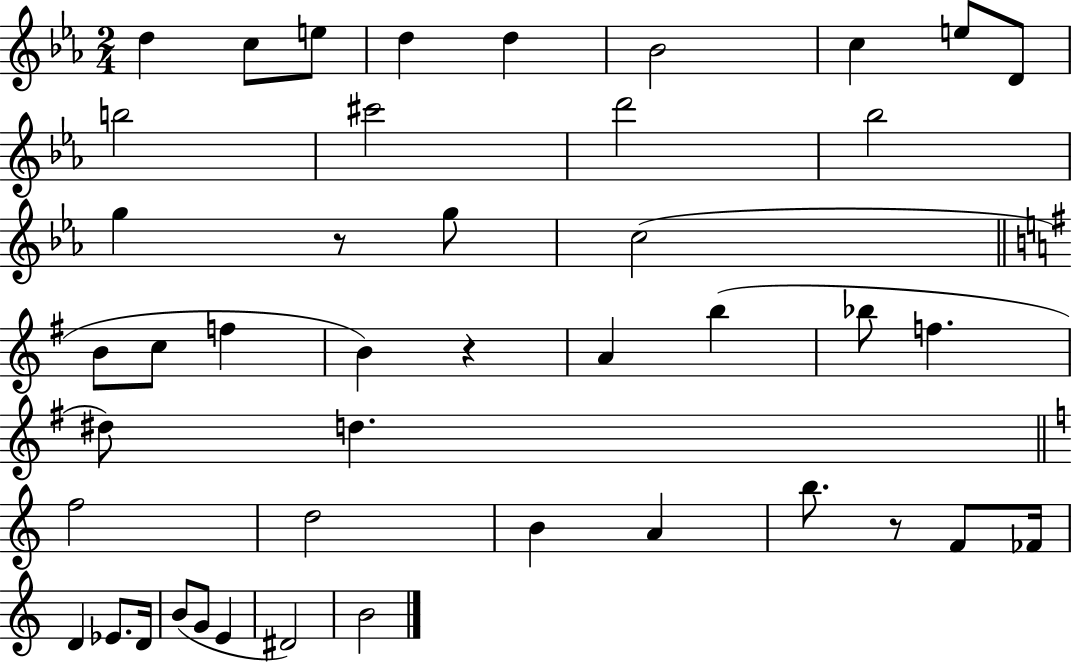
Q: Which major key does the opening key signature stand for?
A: Eb major